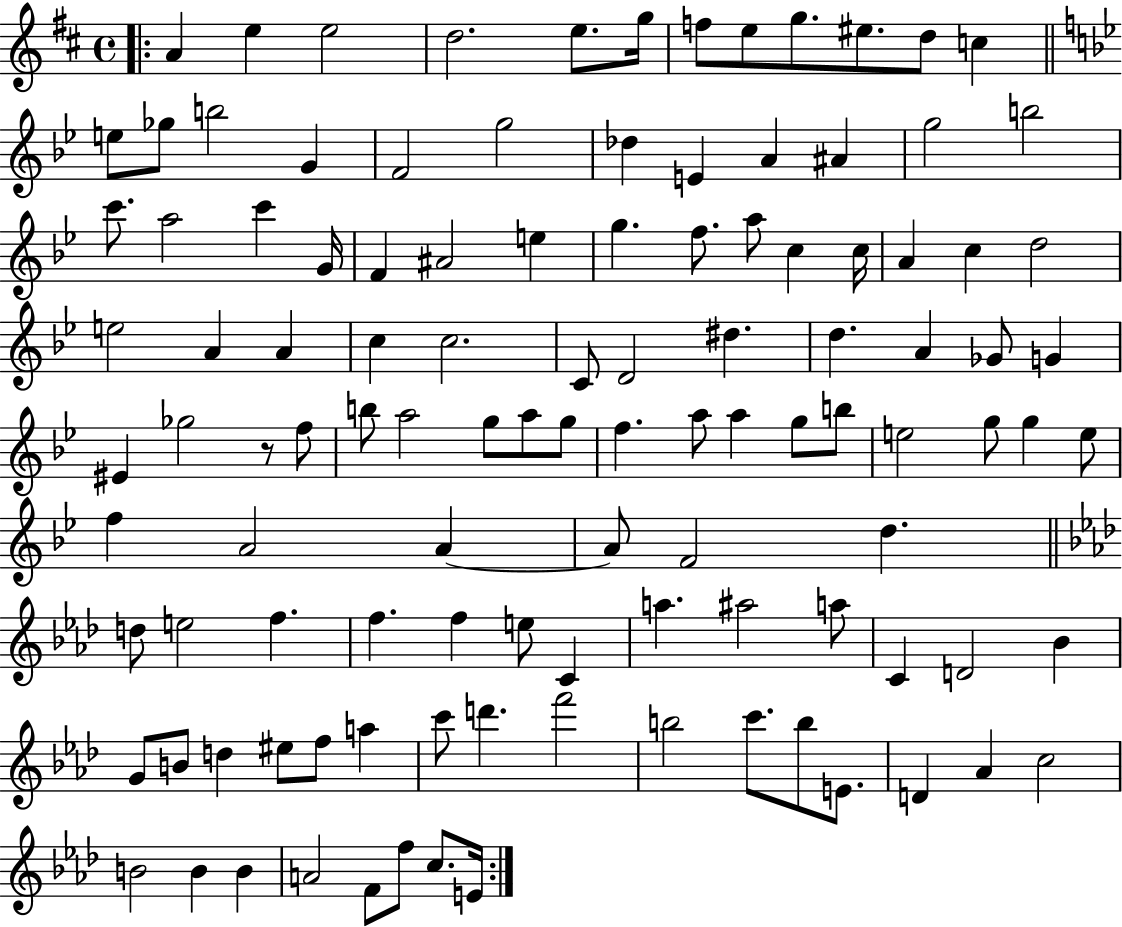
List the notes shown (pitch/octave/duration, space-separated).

A4/q E5/q E5/h D5/h. E5/e. G5/s F5/e E5/e G5/e. E#5/e. D5/e C5/q E5/e Gb5/e B5/h G4/q F4/h G5/h Db5/q E4/q A4/q A#4/q G5/h B5/h C6/e. A5/h C6/q G4/s F4/q A#4/h E5/q G5/q. F5/e. A5/e C5/q C5/s A4/q C5/q D5/h E5/h A4/q A4/q C5/q C5/h. C4/e D4/h D#5/q. D5/q. A4/q Gb4/e G4/q E#4/q Gb5/h R/e F5/e B5/e A5/h G5/e A5/e G5/e F5/q. A5/e A5/q G5/e B5/e E5/h G5/e G5/q E5/e F5/q A4/h A4/q A4/e F4/h D5/q. D5/e E5/h F5/q. F5/q. F5/q E5/e C4/q A5/q. A#5/h A5/e C4/q D4/h Bb4/q G4/e B4/e D5/q E#5/e F5/e A5/q C6/e D6/q. F6/h B5/h C6/e. B5/e E4/e. D4/q Ab4/q C5/h B4/h B4/q B4/q A4/h F4/e F5/e C5/e. E4/s